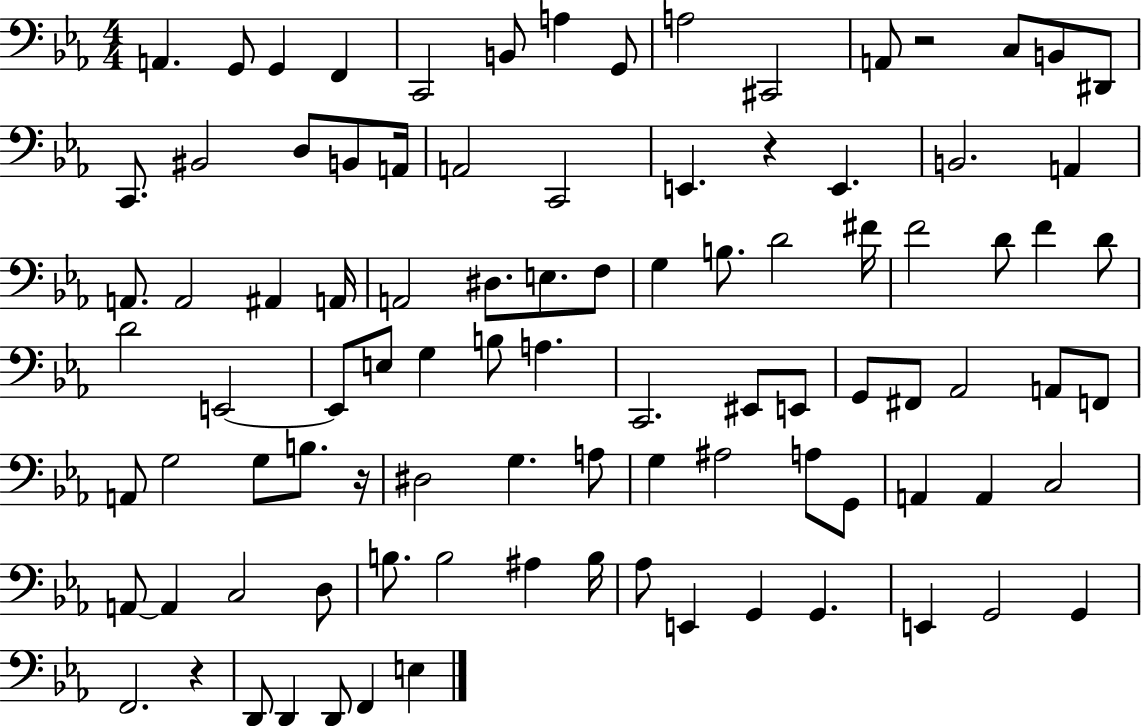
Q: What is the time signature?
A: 4/4